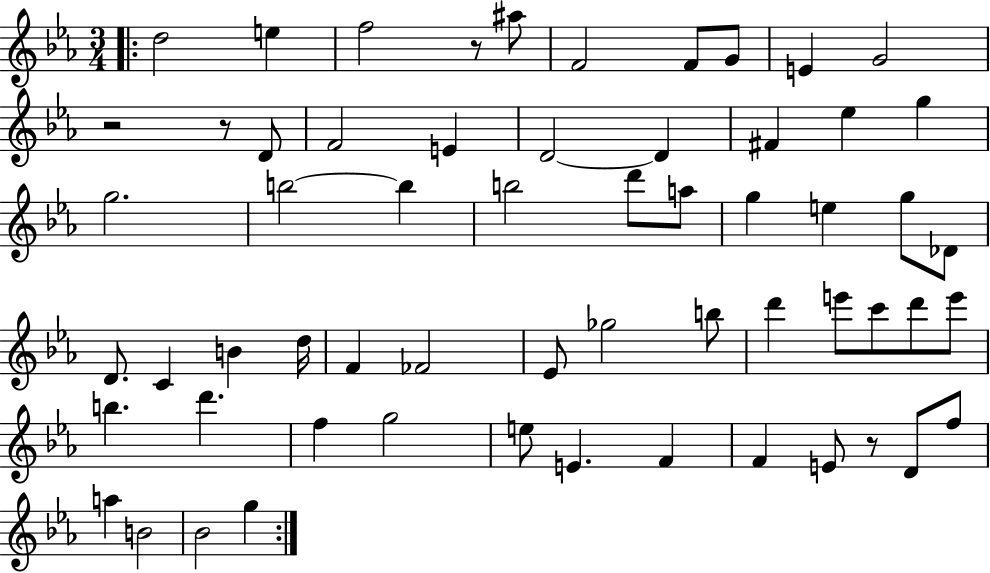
D5/h E5/q F5/h R/e A#5/e F4/h F4/e G4/e E4/q G4/h R/h R/e D4/e F4/h E4/q D4/h D4/q F#4/q Eb5/q G5/q G5/h. B5/h B5/q B5/h D6/e A5/e G5/q E5/q G5/e Db4/e D4/e. C4/q B4/q D5/s F4/q Fb4/h Eb4/e Gb5/h B5/e D6/q E6/e C6/e D6/e E6/e B5/q. D6/q. F5/q G5/h E5/e E4/q. F4/q F4/q E4/e R/e D4/e F5/e A5/q B4/h Bb4/h G5/q